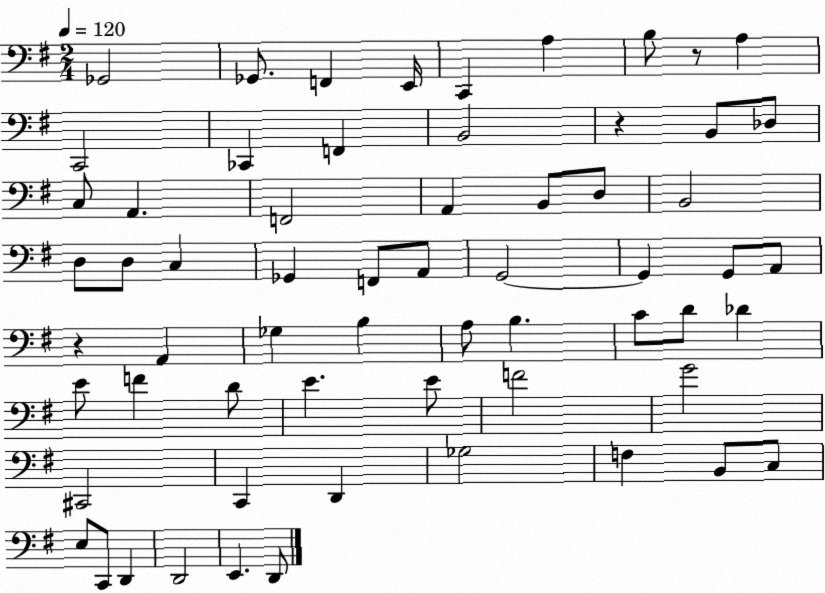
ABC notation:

X:1
T:
M:2/4
L:1/8
Q:1/4=120
K:G clef=bass
_G,,4 | _G,,3/2 =F,,2 E,,/2 | C,,2 A,2 | B, z A,2 |
C,,4 | _C,,2 =F,,2 | B,,4 | z2 B,, _D, |
C, A,,3 | =F,,4 | A,,2 B,, D, | B,,4 |
D, D, C,2 | _G,,2 =F,, A,, | G,,4- | G,,2 G,, A,, |
z2 A,,2 | _G,2 B,2 | A, B,3 | C D _D2 |
E =F2 D | E3 E | =F4 | G4 |
^C,,4 | C,,2 D,,2 | _G,4 | =F,2 B,, C, |
E, C,, D,,2 | D,,4 | E,,3 D,, |]